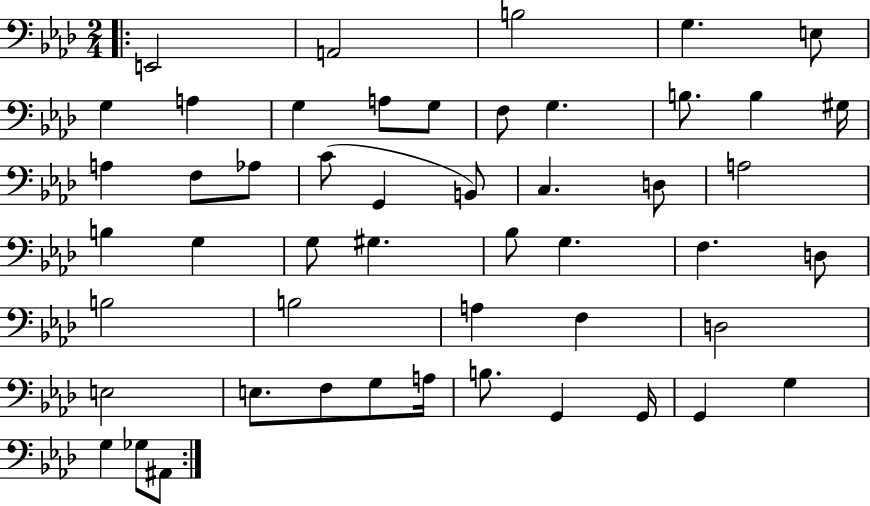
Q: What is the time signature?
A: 2/4